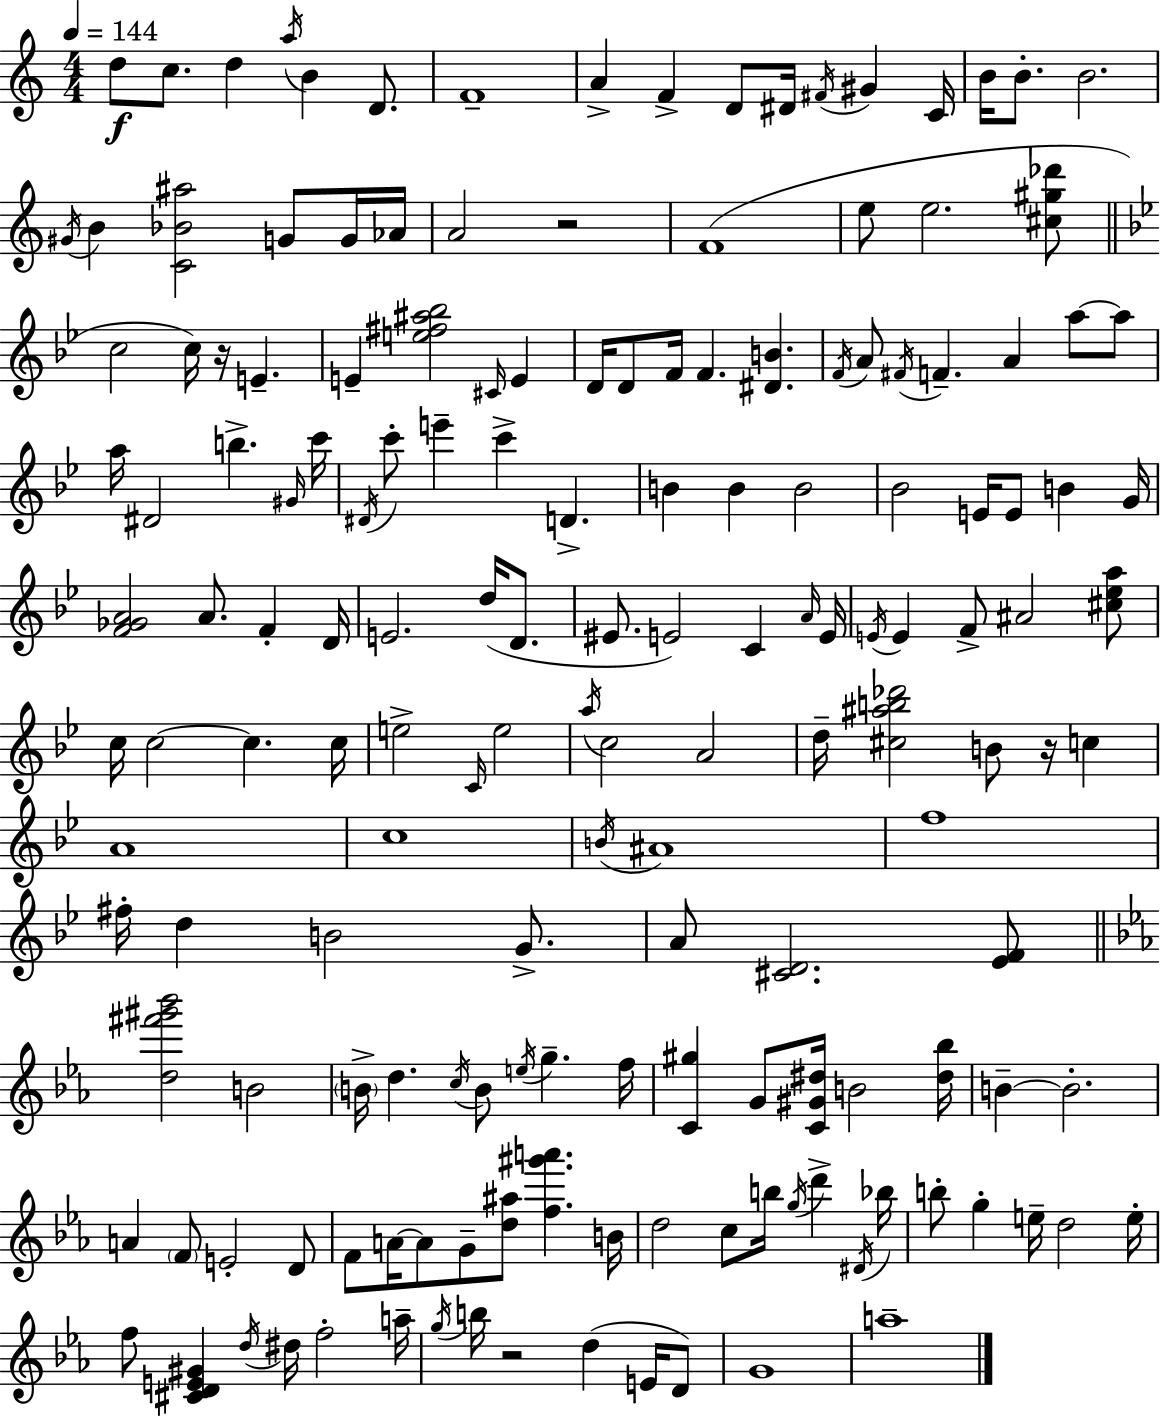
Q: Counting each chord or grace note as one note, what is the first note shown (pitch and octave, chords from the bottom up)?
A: D5